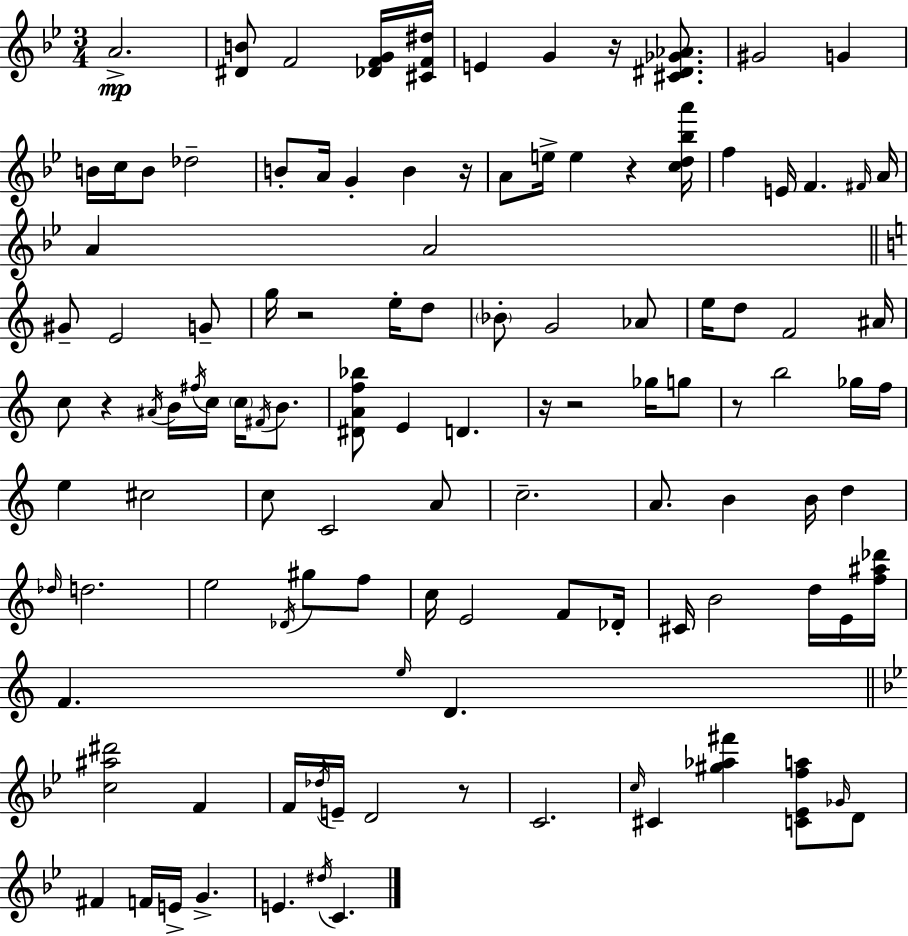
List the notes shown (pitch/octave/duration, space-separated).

A4/h. [D#4,B4]/e F4/h [Db4,F4,G4]/s [C#4,F4,D#5]/s E4/q G4/q R/s [C#4,D#4,Gb4,Ab4]/e. G#4/h G4/q B4/s C5/s B4/e Db5/h B4/e A4/s G4/q B4/q R/s A4/e E5/s E5/q R/q [C5,D5,Bb5,A6]/s F5/q E4/s F4/q. {F#4/s} A4/s A4/q A4/h G#4/e E4/h G4/e G5/s R/h E5/s D5/e Bb4/e G4/h Ab4/e E5/s D5/e F4/h A#4/s C5/e R/q {A#4/s} B4/s {F#5/s} C5/s C5/s {F#4/s} B4/e. [D#4,A4,F5,Bb5]/e E4/q D4/q. R/s R/h Gb5/s G5/e R/e B5/h Gb5/s F5/s E5/q C#5/h C5/e C4/h A4/e C5/h. A4/e. B4/q B4/s D5/q {Db5/s} D5/h. E5/h {Db4/s} G#5/e F5/e C5/s E4/h F4/e Db4/s C#4/s B4/h D5/s E4/s [F5,A#5,Db6]/s F4/q. {E5/s} D4/q. [C5,A#5,D#6]/h F4/q F4/s {Db5/s} E4/s D4/h R/e C4/h. {C5/s} C#4/q [G#5,Ab5,F#6]/q [C4,Eb4,F5,A5]/e {Gb4/s} D4/e F#4/q F4/s E4/s G4/q. E4/q. {D#5/s} C4/q.